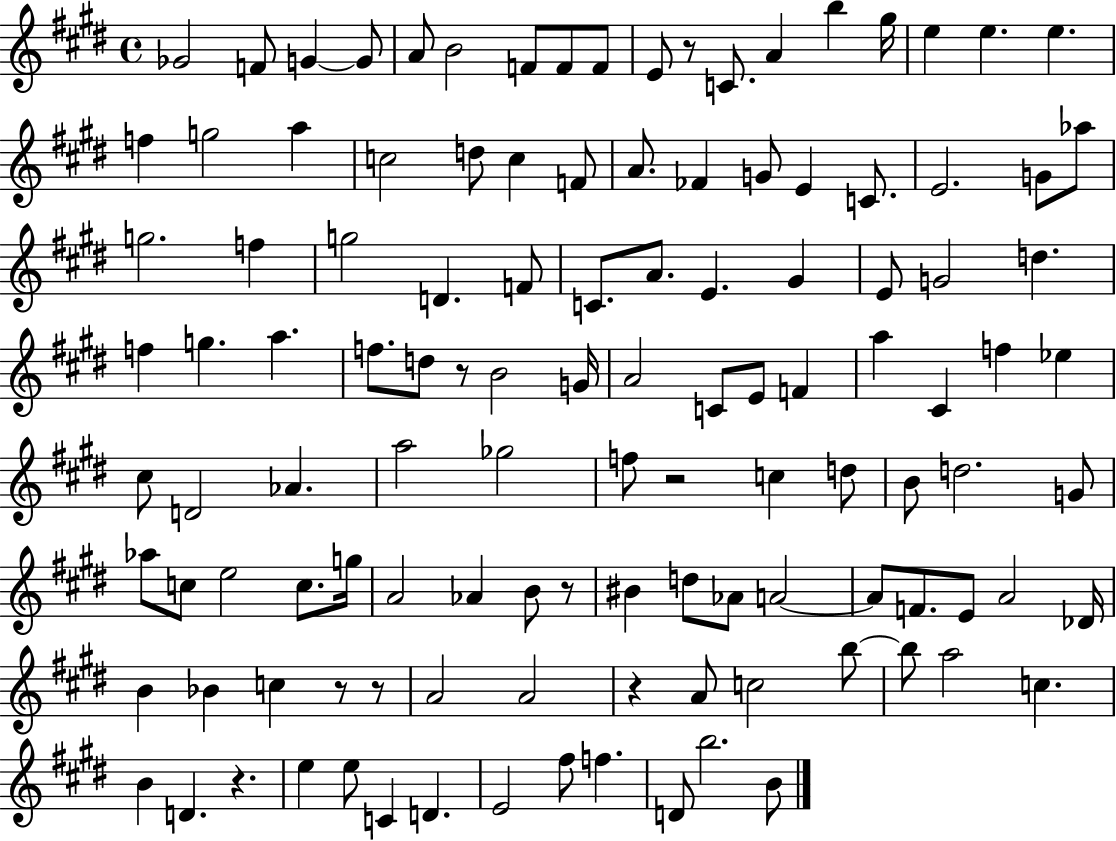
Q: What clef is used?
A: treble